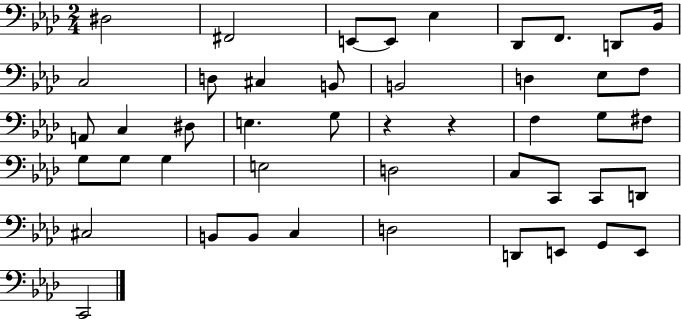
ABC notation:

X:1
T:
M:2/4
L:1/8
K:Ab clef=bass
^D,4 | ^F,,4 | =E,,- =E,, _E,2 | D,, F,,3/2 =D,, B,,/2 |
C,4 | =D, ^C,2 =B,, | =B,,4 | =D,2 E, F, |
=A,, C,2 ^D, | =E,3 G, | z2 z2 | F,2 G, ^F, |
G, G, G,2 | =E,4 | =D,4 | C, C,, C,, =D,, |
^C,4 | =B,, =B,, C,2 | =D,4 | =D,, =E,, G,, =E,, |
C,,4 |]